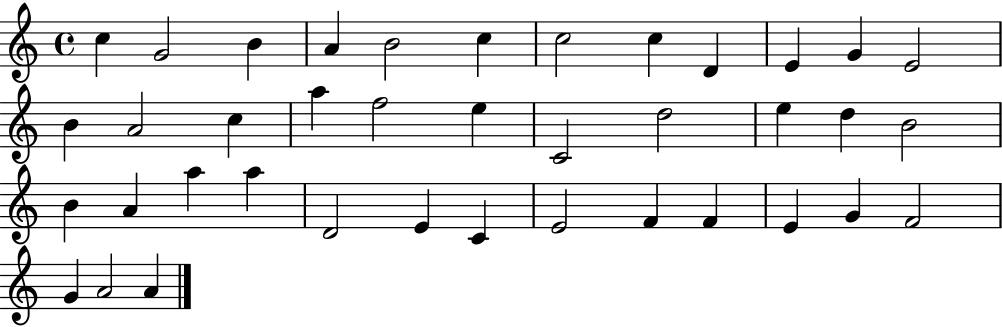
C5/q G4/h B4/q A4/q B4/h C5/q C5/h C5/q D4/q E4/q G4/q E4/h B4/q A4/h C5/q A5/q F5/h E5/q C4/h D5/h E5/q D5/q B4/h B4/q A4/q A5/q A5/q D4/h E4/q C4/q E4/h F4/q F4/q E4/q G4/q F4/h G4/q A4/h A4/q